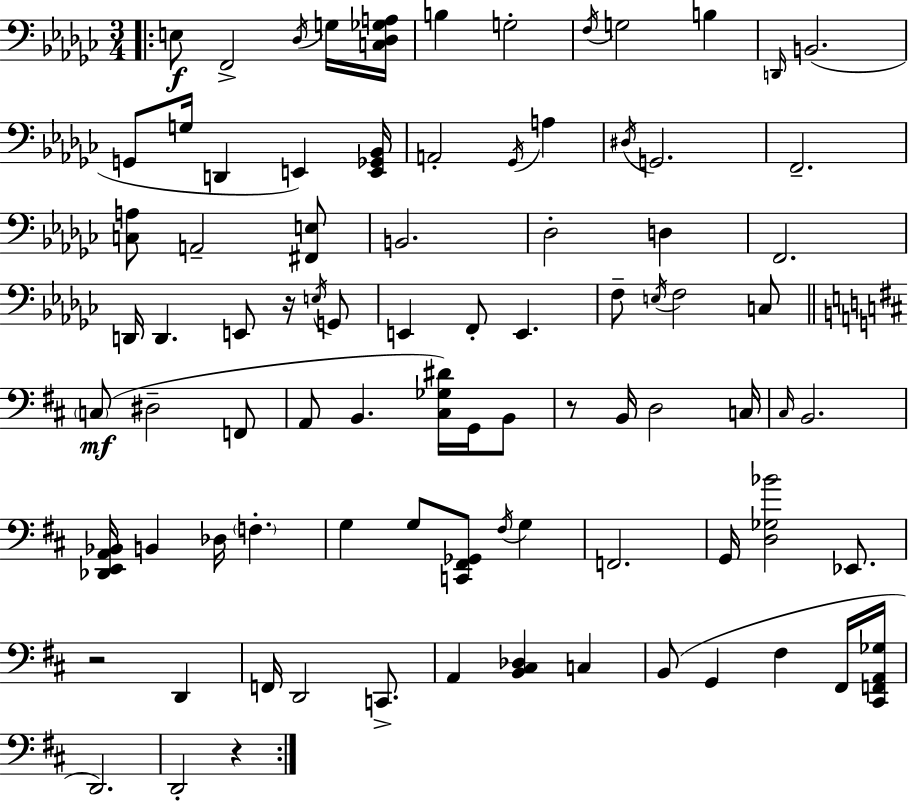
E3/e F2/h {Db3/s} G3/s [C3,Db3,Gb3,A3]/s B3/q G3/h {F3/s} G3/h B3/q {D2/s} B2/h. G2/e G3/s D2/q E2/q [E2,Gb2,Bb2]/s A2/h {Gb2/s} A3/q {D#3/s} G2/h. F2/h. [C3,A3]/e A2/h [F#2,E3]/e B2/h. Db3/h D3/q F2/h. D2/s D2/q. E2/e R/s {E3/s} G2/e E2/q F2/e E2/q. F3/e {E3/s} F3/h C3/e C3/e D#3/h F2/e A2/e B2/q. [C#3,Gb3,D#4]/s G2/s B2/e R/e B2/s D3/h C3/s {C#3/s} B2/h. [Db2,E2,A2,Bb2]/s B2/q Db3/s F3/q. G3/q G3/e [C2,F#2,Gb2]/e {F#3/s} G3/q F2/h. G2/s [D3,Gb3,Bb4]/h Eb2/e. R/h D2/q F2/s D2/h C2/e. A2/q [B2,C#3,Db3]/q C3/q B2/e G2/q F#3/q F#2/s [C#2,F2,A2,Gb3]/s D2/h. D2/h R/q